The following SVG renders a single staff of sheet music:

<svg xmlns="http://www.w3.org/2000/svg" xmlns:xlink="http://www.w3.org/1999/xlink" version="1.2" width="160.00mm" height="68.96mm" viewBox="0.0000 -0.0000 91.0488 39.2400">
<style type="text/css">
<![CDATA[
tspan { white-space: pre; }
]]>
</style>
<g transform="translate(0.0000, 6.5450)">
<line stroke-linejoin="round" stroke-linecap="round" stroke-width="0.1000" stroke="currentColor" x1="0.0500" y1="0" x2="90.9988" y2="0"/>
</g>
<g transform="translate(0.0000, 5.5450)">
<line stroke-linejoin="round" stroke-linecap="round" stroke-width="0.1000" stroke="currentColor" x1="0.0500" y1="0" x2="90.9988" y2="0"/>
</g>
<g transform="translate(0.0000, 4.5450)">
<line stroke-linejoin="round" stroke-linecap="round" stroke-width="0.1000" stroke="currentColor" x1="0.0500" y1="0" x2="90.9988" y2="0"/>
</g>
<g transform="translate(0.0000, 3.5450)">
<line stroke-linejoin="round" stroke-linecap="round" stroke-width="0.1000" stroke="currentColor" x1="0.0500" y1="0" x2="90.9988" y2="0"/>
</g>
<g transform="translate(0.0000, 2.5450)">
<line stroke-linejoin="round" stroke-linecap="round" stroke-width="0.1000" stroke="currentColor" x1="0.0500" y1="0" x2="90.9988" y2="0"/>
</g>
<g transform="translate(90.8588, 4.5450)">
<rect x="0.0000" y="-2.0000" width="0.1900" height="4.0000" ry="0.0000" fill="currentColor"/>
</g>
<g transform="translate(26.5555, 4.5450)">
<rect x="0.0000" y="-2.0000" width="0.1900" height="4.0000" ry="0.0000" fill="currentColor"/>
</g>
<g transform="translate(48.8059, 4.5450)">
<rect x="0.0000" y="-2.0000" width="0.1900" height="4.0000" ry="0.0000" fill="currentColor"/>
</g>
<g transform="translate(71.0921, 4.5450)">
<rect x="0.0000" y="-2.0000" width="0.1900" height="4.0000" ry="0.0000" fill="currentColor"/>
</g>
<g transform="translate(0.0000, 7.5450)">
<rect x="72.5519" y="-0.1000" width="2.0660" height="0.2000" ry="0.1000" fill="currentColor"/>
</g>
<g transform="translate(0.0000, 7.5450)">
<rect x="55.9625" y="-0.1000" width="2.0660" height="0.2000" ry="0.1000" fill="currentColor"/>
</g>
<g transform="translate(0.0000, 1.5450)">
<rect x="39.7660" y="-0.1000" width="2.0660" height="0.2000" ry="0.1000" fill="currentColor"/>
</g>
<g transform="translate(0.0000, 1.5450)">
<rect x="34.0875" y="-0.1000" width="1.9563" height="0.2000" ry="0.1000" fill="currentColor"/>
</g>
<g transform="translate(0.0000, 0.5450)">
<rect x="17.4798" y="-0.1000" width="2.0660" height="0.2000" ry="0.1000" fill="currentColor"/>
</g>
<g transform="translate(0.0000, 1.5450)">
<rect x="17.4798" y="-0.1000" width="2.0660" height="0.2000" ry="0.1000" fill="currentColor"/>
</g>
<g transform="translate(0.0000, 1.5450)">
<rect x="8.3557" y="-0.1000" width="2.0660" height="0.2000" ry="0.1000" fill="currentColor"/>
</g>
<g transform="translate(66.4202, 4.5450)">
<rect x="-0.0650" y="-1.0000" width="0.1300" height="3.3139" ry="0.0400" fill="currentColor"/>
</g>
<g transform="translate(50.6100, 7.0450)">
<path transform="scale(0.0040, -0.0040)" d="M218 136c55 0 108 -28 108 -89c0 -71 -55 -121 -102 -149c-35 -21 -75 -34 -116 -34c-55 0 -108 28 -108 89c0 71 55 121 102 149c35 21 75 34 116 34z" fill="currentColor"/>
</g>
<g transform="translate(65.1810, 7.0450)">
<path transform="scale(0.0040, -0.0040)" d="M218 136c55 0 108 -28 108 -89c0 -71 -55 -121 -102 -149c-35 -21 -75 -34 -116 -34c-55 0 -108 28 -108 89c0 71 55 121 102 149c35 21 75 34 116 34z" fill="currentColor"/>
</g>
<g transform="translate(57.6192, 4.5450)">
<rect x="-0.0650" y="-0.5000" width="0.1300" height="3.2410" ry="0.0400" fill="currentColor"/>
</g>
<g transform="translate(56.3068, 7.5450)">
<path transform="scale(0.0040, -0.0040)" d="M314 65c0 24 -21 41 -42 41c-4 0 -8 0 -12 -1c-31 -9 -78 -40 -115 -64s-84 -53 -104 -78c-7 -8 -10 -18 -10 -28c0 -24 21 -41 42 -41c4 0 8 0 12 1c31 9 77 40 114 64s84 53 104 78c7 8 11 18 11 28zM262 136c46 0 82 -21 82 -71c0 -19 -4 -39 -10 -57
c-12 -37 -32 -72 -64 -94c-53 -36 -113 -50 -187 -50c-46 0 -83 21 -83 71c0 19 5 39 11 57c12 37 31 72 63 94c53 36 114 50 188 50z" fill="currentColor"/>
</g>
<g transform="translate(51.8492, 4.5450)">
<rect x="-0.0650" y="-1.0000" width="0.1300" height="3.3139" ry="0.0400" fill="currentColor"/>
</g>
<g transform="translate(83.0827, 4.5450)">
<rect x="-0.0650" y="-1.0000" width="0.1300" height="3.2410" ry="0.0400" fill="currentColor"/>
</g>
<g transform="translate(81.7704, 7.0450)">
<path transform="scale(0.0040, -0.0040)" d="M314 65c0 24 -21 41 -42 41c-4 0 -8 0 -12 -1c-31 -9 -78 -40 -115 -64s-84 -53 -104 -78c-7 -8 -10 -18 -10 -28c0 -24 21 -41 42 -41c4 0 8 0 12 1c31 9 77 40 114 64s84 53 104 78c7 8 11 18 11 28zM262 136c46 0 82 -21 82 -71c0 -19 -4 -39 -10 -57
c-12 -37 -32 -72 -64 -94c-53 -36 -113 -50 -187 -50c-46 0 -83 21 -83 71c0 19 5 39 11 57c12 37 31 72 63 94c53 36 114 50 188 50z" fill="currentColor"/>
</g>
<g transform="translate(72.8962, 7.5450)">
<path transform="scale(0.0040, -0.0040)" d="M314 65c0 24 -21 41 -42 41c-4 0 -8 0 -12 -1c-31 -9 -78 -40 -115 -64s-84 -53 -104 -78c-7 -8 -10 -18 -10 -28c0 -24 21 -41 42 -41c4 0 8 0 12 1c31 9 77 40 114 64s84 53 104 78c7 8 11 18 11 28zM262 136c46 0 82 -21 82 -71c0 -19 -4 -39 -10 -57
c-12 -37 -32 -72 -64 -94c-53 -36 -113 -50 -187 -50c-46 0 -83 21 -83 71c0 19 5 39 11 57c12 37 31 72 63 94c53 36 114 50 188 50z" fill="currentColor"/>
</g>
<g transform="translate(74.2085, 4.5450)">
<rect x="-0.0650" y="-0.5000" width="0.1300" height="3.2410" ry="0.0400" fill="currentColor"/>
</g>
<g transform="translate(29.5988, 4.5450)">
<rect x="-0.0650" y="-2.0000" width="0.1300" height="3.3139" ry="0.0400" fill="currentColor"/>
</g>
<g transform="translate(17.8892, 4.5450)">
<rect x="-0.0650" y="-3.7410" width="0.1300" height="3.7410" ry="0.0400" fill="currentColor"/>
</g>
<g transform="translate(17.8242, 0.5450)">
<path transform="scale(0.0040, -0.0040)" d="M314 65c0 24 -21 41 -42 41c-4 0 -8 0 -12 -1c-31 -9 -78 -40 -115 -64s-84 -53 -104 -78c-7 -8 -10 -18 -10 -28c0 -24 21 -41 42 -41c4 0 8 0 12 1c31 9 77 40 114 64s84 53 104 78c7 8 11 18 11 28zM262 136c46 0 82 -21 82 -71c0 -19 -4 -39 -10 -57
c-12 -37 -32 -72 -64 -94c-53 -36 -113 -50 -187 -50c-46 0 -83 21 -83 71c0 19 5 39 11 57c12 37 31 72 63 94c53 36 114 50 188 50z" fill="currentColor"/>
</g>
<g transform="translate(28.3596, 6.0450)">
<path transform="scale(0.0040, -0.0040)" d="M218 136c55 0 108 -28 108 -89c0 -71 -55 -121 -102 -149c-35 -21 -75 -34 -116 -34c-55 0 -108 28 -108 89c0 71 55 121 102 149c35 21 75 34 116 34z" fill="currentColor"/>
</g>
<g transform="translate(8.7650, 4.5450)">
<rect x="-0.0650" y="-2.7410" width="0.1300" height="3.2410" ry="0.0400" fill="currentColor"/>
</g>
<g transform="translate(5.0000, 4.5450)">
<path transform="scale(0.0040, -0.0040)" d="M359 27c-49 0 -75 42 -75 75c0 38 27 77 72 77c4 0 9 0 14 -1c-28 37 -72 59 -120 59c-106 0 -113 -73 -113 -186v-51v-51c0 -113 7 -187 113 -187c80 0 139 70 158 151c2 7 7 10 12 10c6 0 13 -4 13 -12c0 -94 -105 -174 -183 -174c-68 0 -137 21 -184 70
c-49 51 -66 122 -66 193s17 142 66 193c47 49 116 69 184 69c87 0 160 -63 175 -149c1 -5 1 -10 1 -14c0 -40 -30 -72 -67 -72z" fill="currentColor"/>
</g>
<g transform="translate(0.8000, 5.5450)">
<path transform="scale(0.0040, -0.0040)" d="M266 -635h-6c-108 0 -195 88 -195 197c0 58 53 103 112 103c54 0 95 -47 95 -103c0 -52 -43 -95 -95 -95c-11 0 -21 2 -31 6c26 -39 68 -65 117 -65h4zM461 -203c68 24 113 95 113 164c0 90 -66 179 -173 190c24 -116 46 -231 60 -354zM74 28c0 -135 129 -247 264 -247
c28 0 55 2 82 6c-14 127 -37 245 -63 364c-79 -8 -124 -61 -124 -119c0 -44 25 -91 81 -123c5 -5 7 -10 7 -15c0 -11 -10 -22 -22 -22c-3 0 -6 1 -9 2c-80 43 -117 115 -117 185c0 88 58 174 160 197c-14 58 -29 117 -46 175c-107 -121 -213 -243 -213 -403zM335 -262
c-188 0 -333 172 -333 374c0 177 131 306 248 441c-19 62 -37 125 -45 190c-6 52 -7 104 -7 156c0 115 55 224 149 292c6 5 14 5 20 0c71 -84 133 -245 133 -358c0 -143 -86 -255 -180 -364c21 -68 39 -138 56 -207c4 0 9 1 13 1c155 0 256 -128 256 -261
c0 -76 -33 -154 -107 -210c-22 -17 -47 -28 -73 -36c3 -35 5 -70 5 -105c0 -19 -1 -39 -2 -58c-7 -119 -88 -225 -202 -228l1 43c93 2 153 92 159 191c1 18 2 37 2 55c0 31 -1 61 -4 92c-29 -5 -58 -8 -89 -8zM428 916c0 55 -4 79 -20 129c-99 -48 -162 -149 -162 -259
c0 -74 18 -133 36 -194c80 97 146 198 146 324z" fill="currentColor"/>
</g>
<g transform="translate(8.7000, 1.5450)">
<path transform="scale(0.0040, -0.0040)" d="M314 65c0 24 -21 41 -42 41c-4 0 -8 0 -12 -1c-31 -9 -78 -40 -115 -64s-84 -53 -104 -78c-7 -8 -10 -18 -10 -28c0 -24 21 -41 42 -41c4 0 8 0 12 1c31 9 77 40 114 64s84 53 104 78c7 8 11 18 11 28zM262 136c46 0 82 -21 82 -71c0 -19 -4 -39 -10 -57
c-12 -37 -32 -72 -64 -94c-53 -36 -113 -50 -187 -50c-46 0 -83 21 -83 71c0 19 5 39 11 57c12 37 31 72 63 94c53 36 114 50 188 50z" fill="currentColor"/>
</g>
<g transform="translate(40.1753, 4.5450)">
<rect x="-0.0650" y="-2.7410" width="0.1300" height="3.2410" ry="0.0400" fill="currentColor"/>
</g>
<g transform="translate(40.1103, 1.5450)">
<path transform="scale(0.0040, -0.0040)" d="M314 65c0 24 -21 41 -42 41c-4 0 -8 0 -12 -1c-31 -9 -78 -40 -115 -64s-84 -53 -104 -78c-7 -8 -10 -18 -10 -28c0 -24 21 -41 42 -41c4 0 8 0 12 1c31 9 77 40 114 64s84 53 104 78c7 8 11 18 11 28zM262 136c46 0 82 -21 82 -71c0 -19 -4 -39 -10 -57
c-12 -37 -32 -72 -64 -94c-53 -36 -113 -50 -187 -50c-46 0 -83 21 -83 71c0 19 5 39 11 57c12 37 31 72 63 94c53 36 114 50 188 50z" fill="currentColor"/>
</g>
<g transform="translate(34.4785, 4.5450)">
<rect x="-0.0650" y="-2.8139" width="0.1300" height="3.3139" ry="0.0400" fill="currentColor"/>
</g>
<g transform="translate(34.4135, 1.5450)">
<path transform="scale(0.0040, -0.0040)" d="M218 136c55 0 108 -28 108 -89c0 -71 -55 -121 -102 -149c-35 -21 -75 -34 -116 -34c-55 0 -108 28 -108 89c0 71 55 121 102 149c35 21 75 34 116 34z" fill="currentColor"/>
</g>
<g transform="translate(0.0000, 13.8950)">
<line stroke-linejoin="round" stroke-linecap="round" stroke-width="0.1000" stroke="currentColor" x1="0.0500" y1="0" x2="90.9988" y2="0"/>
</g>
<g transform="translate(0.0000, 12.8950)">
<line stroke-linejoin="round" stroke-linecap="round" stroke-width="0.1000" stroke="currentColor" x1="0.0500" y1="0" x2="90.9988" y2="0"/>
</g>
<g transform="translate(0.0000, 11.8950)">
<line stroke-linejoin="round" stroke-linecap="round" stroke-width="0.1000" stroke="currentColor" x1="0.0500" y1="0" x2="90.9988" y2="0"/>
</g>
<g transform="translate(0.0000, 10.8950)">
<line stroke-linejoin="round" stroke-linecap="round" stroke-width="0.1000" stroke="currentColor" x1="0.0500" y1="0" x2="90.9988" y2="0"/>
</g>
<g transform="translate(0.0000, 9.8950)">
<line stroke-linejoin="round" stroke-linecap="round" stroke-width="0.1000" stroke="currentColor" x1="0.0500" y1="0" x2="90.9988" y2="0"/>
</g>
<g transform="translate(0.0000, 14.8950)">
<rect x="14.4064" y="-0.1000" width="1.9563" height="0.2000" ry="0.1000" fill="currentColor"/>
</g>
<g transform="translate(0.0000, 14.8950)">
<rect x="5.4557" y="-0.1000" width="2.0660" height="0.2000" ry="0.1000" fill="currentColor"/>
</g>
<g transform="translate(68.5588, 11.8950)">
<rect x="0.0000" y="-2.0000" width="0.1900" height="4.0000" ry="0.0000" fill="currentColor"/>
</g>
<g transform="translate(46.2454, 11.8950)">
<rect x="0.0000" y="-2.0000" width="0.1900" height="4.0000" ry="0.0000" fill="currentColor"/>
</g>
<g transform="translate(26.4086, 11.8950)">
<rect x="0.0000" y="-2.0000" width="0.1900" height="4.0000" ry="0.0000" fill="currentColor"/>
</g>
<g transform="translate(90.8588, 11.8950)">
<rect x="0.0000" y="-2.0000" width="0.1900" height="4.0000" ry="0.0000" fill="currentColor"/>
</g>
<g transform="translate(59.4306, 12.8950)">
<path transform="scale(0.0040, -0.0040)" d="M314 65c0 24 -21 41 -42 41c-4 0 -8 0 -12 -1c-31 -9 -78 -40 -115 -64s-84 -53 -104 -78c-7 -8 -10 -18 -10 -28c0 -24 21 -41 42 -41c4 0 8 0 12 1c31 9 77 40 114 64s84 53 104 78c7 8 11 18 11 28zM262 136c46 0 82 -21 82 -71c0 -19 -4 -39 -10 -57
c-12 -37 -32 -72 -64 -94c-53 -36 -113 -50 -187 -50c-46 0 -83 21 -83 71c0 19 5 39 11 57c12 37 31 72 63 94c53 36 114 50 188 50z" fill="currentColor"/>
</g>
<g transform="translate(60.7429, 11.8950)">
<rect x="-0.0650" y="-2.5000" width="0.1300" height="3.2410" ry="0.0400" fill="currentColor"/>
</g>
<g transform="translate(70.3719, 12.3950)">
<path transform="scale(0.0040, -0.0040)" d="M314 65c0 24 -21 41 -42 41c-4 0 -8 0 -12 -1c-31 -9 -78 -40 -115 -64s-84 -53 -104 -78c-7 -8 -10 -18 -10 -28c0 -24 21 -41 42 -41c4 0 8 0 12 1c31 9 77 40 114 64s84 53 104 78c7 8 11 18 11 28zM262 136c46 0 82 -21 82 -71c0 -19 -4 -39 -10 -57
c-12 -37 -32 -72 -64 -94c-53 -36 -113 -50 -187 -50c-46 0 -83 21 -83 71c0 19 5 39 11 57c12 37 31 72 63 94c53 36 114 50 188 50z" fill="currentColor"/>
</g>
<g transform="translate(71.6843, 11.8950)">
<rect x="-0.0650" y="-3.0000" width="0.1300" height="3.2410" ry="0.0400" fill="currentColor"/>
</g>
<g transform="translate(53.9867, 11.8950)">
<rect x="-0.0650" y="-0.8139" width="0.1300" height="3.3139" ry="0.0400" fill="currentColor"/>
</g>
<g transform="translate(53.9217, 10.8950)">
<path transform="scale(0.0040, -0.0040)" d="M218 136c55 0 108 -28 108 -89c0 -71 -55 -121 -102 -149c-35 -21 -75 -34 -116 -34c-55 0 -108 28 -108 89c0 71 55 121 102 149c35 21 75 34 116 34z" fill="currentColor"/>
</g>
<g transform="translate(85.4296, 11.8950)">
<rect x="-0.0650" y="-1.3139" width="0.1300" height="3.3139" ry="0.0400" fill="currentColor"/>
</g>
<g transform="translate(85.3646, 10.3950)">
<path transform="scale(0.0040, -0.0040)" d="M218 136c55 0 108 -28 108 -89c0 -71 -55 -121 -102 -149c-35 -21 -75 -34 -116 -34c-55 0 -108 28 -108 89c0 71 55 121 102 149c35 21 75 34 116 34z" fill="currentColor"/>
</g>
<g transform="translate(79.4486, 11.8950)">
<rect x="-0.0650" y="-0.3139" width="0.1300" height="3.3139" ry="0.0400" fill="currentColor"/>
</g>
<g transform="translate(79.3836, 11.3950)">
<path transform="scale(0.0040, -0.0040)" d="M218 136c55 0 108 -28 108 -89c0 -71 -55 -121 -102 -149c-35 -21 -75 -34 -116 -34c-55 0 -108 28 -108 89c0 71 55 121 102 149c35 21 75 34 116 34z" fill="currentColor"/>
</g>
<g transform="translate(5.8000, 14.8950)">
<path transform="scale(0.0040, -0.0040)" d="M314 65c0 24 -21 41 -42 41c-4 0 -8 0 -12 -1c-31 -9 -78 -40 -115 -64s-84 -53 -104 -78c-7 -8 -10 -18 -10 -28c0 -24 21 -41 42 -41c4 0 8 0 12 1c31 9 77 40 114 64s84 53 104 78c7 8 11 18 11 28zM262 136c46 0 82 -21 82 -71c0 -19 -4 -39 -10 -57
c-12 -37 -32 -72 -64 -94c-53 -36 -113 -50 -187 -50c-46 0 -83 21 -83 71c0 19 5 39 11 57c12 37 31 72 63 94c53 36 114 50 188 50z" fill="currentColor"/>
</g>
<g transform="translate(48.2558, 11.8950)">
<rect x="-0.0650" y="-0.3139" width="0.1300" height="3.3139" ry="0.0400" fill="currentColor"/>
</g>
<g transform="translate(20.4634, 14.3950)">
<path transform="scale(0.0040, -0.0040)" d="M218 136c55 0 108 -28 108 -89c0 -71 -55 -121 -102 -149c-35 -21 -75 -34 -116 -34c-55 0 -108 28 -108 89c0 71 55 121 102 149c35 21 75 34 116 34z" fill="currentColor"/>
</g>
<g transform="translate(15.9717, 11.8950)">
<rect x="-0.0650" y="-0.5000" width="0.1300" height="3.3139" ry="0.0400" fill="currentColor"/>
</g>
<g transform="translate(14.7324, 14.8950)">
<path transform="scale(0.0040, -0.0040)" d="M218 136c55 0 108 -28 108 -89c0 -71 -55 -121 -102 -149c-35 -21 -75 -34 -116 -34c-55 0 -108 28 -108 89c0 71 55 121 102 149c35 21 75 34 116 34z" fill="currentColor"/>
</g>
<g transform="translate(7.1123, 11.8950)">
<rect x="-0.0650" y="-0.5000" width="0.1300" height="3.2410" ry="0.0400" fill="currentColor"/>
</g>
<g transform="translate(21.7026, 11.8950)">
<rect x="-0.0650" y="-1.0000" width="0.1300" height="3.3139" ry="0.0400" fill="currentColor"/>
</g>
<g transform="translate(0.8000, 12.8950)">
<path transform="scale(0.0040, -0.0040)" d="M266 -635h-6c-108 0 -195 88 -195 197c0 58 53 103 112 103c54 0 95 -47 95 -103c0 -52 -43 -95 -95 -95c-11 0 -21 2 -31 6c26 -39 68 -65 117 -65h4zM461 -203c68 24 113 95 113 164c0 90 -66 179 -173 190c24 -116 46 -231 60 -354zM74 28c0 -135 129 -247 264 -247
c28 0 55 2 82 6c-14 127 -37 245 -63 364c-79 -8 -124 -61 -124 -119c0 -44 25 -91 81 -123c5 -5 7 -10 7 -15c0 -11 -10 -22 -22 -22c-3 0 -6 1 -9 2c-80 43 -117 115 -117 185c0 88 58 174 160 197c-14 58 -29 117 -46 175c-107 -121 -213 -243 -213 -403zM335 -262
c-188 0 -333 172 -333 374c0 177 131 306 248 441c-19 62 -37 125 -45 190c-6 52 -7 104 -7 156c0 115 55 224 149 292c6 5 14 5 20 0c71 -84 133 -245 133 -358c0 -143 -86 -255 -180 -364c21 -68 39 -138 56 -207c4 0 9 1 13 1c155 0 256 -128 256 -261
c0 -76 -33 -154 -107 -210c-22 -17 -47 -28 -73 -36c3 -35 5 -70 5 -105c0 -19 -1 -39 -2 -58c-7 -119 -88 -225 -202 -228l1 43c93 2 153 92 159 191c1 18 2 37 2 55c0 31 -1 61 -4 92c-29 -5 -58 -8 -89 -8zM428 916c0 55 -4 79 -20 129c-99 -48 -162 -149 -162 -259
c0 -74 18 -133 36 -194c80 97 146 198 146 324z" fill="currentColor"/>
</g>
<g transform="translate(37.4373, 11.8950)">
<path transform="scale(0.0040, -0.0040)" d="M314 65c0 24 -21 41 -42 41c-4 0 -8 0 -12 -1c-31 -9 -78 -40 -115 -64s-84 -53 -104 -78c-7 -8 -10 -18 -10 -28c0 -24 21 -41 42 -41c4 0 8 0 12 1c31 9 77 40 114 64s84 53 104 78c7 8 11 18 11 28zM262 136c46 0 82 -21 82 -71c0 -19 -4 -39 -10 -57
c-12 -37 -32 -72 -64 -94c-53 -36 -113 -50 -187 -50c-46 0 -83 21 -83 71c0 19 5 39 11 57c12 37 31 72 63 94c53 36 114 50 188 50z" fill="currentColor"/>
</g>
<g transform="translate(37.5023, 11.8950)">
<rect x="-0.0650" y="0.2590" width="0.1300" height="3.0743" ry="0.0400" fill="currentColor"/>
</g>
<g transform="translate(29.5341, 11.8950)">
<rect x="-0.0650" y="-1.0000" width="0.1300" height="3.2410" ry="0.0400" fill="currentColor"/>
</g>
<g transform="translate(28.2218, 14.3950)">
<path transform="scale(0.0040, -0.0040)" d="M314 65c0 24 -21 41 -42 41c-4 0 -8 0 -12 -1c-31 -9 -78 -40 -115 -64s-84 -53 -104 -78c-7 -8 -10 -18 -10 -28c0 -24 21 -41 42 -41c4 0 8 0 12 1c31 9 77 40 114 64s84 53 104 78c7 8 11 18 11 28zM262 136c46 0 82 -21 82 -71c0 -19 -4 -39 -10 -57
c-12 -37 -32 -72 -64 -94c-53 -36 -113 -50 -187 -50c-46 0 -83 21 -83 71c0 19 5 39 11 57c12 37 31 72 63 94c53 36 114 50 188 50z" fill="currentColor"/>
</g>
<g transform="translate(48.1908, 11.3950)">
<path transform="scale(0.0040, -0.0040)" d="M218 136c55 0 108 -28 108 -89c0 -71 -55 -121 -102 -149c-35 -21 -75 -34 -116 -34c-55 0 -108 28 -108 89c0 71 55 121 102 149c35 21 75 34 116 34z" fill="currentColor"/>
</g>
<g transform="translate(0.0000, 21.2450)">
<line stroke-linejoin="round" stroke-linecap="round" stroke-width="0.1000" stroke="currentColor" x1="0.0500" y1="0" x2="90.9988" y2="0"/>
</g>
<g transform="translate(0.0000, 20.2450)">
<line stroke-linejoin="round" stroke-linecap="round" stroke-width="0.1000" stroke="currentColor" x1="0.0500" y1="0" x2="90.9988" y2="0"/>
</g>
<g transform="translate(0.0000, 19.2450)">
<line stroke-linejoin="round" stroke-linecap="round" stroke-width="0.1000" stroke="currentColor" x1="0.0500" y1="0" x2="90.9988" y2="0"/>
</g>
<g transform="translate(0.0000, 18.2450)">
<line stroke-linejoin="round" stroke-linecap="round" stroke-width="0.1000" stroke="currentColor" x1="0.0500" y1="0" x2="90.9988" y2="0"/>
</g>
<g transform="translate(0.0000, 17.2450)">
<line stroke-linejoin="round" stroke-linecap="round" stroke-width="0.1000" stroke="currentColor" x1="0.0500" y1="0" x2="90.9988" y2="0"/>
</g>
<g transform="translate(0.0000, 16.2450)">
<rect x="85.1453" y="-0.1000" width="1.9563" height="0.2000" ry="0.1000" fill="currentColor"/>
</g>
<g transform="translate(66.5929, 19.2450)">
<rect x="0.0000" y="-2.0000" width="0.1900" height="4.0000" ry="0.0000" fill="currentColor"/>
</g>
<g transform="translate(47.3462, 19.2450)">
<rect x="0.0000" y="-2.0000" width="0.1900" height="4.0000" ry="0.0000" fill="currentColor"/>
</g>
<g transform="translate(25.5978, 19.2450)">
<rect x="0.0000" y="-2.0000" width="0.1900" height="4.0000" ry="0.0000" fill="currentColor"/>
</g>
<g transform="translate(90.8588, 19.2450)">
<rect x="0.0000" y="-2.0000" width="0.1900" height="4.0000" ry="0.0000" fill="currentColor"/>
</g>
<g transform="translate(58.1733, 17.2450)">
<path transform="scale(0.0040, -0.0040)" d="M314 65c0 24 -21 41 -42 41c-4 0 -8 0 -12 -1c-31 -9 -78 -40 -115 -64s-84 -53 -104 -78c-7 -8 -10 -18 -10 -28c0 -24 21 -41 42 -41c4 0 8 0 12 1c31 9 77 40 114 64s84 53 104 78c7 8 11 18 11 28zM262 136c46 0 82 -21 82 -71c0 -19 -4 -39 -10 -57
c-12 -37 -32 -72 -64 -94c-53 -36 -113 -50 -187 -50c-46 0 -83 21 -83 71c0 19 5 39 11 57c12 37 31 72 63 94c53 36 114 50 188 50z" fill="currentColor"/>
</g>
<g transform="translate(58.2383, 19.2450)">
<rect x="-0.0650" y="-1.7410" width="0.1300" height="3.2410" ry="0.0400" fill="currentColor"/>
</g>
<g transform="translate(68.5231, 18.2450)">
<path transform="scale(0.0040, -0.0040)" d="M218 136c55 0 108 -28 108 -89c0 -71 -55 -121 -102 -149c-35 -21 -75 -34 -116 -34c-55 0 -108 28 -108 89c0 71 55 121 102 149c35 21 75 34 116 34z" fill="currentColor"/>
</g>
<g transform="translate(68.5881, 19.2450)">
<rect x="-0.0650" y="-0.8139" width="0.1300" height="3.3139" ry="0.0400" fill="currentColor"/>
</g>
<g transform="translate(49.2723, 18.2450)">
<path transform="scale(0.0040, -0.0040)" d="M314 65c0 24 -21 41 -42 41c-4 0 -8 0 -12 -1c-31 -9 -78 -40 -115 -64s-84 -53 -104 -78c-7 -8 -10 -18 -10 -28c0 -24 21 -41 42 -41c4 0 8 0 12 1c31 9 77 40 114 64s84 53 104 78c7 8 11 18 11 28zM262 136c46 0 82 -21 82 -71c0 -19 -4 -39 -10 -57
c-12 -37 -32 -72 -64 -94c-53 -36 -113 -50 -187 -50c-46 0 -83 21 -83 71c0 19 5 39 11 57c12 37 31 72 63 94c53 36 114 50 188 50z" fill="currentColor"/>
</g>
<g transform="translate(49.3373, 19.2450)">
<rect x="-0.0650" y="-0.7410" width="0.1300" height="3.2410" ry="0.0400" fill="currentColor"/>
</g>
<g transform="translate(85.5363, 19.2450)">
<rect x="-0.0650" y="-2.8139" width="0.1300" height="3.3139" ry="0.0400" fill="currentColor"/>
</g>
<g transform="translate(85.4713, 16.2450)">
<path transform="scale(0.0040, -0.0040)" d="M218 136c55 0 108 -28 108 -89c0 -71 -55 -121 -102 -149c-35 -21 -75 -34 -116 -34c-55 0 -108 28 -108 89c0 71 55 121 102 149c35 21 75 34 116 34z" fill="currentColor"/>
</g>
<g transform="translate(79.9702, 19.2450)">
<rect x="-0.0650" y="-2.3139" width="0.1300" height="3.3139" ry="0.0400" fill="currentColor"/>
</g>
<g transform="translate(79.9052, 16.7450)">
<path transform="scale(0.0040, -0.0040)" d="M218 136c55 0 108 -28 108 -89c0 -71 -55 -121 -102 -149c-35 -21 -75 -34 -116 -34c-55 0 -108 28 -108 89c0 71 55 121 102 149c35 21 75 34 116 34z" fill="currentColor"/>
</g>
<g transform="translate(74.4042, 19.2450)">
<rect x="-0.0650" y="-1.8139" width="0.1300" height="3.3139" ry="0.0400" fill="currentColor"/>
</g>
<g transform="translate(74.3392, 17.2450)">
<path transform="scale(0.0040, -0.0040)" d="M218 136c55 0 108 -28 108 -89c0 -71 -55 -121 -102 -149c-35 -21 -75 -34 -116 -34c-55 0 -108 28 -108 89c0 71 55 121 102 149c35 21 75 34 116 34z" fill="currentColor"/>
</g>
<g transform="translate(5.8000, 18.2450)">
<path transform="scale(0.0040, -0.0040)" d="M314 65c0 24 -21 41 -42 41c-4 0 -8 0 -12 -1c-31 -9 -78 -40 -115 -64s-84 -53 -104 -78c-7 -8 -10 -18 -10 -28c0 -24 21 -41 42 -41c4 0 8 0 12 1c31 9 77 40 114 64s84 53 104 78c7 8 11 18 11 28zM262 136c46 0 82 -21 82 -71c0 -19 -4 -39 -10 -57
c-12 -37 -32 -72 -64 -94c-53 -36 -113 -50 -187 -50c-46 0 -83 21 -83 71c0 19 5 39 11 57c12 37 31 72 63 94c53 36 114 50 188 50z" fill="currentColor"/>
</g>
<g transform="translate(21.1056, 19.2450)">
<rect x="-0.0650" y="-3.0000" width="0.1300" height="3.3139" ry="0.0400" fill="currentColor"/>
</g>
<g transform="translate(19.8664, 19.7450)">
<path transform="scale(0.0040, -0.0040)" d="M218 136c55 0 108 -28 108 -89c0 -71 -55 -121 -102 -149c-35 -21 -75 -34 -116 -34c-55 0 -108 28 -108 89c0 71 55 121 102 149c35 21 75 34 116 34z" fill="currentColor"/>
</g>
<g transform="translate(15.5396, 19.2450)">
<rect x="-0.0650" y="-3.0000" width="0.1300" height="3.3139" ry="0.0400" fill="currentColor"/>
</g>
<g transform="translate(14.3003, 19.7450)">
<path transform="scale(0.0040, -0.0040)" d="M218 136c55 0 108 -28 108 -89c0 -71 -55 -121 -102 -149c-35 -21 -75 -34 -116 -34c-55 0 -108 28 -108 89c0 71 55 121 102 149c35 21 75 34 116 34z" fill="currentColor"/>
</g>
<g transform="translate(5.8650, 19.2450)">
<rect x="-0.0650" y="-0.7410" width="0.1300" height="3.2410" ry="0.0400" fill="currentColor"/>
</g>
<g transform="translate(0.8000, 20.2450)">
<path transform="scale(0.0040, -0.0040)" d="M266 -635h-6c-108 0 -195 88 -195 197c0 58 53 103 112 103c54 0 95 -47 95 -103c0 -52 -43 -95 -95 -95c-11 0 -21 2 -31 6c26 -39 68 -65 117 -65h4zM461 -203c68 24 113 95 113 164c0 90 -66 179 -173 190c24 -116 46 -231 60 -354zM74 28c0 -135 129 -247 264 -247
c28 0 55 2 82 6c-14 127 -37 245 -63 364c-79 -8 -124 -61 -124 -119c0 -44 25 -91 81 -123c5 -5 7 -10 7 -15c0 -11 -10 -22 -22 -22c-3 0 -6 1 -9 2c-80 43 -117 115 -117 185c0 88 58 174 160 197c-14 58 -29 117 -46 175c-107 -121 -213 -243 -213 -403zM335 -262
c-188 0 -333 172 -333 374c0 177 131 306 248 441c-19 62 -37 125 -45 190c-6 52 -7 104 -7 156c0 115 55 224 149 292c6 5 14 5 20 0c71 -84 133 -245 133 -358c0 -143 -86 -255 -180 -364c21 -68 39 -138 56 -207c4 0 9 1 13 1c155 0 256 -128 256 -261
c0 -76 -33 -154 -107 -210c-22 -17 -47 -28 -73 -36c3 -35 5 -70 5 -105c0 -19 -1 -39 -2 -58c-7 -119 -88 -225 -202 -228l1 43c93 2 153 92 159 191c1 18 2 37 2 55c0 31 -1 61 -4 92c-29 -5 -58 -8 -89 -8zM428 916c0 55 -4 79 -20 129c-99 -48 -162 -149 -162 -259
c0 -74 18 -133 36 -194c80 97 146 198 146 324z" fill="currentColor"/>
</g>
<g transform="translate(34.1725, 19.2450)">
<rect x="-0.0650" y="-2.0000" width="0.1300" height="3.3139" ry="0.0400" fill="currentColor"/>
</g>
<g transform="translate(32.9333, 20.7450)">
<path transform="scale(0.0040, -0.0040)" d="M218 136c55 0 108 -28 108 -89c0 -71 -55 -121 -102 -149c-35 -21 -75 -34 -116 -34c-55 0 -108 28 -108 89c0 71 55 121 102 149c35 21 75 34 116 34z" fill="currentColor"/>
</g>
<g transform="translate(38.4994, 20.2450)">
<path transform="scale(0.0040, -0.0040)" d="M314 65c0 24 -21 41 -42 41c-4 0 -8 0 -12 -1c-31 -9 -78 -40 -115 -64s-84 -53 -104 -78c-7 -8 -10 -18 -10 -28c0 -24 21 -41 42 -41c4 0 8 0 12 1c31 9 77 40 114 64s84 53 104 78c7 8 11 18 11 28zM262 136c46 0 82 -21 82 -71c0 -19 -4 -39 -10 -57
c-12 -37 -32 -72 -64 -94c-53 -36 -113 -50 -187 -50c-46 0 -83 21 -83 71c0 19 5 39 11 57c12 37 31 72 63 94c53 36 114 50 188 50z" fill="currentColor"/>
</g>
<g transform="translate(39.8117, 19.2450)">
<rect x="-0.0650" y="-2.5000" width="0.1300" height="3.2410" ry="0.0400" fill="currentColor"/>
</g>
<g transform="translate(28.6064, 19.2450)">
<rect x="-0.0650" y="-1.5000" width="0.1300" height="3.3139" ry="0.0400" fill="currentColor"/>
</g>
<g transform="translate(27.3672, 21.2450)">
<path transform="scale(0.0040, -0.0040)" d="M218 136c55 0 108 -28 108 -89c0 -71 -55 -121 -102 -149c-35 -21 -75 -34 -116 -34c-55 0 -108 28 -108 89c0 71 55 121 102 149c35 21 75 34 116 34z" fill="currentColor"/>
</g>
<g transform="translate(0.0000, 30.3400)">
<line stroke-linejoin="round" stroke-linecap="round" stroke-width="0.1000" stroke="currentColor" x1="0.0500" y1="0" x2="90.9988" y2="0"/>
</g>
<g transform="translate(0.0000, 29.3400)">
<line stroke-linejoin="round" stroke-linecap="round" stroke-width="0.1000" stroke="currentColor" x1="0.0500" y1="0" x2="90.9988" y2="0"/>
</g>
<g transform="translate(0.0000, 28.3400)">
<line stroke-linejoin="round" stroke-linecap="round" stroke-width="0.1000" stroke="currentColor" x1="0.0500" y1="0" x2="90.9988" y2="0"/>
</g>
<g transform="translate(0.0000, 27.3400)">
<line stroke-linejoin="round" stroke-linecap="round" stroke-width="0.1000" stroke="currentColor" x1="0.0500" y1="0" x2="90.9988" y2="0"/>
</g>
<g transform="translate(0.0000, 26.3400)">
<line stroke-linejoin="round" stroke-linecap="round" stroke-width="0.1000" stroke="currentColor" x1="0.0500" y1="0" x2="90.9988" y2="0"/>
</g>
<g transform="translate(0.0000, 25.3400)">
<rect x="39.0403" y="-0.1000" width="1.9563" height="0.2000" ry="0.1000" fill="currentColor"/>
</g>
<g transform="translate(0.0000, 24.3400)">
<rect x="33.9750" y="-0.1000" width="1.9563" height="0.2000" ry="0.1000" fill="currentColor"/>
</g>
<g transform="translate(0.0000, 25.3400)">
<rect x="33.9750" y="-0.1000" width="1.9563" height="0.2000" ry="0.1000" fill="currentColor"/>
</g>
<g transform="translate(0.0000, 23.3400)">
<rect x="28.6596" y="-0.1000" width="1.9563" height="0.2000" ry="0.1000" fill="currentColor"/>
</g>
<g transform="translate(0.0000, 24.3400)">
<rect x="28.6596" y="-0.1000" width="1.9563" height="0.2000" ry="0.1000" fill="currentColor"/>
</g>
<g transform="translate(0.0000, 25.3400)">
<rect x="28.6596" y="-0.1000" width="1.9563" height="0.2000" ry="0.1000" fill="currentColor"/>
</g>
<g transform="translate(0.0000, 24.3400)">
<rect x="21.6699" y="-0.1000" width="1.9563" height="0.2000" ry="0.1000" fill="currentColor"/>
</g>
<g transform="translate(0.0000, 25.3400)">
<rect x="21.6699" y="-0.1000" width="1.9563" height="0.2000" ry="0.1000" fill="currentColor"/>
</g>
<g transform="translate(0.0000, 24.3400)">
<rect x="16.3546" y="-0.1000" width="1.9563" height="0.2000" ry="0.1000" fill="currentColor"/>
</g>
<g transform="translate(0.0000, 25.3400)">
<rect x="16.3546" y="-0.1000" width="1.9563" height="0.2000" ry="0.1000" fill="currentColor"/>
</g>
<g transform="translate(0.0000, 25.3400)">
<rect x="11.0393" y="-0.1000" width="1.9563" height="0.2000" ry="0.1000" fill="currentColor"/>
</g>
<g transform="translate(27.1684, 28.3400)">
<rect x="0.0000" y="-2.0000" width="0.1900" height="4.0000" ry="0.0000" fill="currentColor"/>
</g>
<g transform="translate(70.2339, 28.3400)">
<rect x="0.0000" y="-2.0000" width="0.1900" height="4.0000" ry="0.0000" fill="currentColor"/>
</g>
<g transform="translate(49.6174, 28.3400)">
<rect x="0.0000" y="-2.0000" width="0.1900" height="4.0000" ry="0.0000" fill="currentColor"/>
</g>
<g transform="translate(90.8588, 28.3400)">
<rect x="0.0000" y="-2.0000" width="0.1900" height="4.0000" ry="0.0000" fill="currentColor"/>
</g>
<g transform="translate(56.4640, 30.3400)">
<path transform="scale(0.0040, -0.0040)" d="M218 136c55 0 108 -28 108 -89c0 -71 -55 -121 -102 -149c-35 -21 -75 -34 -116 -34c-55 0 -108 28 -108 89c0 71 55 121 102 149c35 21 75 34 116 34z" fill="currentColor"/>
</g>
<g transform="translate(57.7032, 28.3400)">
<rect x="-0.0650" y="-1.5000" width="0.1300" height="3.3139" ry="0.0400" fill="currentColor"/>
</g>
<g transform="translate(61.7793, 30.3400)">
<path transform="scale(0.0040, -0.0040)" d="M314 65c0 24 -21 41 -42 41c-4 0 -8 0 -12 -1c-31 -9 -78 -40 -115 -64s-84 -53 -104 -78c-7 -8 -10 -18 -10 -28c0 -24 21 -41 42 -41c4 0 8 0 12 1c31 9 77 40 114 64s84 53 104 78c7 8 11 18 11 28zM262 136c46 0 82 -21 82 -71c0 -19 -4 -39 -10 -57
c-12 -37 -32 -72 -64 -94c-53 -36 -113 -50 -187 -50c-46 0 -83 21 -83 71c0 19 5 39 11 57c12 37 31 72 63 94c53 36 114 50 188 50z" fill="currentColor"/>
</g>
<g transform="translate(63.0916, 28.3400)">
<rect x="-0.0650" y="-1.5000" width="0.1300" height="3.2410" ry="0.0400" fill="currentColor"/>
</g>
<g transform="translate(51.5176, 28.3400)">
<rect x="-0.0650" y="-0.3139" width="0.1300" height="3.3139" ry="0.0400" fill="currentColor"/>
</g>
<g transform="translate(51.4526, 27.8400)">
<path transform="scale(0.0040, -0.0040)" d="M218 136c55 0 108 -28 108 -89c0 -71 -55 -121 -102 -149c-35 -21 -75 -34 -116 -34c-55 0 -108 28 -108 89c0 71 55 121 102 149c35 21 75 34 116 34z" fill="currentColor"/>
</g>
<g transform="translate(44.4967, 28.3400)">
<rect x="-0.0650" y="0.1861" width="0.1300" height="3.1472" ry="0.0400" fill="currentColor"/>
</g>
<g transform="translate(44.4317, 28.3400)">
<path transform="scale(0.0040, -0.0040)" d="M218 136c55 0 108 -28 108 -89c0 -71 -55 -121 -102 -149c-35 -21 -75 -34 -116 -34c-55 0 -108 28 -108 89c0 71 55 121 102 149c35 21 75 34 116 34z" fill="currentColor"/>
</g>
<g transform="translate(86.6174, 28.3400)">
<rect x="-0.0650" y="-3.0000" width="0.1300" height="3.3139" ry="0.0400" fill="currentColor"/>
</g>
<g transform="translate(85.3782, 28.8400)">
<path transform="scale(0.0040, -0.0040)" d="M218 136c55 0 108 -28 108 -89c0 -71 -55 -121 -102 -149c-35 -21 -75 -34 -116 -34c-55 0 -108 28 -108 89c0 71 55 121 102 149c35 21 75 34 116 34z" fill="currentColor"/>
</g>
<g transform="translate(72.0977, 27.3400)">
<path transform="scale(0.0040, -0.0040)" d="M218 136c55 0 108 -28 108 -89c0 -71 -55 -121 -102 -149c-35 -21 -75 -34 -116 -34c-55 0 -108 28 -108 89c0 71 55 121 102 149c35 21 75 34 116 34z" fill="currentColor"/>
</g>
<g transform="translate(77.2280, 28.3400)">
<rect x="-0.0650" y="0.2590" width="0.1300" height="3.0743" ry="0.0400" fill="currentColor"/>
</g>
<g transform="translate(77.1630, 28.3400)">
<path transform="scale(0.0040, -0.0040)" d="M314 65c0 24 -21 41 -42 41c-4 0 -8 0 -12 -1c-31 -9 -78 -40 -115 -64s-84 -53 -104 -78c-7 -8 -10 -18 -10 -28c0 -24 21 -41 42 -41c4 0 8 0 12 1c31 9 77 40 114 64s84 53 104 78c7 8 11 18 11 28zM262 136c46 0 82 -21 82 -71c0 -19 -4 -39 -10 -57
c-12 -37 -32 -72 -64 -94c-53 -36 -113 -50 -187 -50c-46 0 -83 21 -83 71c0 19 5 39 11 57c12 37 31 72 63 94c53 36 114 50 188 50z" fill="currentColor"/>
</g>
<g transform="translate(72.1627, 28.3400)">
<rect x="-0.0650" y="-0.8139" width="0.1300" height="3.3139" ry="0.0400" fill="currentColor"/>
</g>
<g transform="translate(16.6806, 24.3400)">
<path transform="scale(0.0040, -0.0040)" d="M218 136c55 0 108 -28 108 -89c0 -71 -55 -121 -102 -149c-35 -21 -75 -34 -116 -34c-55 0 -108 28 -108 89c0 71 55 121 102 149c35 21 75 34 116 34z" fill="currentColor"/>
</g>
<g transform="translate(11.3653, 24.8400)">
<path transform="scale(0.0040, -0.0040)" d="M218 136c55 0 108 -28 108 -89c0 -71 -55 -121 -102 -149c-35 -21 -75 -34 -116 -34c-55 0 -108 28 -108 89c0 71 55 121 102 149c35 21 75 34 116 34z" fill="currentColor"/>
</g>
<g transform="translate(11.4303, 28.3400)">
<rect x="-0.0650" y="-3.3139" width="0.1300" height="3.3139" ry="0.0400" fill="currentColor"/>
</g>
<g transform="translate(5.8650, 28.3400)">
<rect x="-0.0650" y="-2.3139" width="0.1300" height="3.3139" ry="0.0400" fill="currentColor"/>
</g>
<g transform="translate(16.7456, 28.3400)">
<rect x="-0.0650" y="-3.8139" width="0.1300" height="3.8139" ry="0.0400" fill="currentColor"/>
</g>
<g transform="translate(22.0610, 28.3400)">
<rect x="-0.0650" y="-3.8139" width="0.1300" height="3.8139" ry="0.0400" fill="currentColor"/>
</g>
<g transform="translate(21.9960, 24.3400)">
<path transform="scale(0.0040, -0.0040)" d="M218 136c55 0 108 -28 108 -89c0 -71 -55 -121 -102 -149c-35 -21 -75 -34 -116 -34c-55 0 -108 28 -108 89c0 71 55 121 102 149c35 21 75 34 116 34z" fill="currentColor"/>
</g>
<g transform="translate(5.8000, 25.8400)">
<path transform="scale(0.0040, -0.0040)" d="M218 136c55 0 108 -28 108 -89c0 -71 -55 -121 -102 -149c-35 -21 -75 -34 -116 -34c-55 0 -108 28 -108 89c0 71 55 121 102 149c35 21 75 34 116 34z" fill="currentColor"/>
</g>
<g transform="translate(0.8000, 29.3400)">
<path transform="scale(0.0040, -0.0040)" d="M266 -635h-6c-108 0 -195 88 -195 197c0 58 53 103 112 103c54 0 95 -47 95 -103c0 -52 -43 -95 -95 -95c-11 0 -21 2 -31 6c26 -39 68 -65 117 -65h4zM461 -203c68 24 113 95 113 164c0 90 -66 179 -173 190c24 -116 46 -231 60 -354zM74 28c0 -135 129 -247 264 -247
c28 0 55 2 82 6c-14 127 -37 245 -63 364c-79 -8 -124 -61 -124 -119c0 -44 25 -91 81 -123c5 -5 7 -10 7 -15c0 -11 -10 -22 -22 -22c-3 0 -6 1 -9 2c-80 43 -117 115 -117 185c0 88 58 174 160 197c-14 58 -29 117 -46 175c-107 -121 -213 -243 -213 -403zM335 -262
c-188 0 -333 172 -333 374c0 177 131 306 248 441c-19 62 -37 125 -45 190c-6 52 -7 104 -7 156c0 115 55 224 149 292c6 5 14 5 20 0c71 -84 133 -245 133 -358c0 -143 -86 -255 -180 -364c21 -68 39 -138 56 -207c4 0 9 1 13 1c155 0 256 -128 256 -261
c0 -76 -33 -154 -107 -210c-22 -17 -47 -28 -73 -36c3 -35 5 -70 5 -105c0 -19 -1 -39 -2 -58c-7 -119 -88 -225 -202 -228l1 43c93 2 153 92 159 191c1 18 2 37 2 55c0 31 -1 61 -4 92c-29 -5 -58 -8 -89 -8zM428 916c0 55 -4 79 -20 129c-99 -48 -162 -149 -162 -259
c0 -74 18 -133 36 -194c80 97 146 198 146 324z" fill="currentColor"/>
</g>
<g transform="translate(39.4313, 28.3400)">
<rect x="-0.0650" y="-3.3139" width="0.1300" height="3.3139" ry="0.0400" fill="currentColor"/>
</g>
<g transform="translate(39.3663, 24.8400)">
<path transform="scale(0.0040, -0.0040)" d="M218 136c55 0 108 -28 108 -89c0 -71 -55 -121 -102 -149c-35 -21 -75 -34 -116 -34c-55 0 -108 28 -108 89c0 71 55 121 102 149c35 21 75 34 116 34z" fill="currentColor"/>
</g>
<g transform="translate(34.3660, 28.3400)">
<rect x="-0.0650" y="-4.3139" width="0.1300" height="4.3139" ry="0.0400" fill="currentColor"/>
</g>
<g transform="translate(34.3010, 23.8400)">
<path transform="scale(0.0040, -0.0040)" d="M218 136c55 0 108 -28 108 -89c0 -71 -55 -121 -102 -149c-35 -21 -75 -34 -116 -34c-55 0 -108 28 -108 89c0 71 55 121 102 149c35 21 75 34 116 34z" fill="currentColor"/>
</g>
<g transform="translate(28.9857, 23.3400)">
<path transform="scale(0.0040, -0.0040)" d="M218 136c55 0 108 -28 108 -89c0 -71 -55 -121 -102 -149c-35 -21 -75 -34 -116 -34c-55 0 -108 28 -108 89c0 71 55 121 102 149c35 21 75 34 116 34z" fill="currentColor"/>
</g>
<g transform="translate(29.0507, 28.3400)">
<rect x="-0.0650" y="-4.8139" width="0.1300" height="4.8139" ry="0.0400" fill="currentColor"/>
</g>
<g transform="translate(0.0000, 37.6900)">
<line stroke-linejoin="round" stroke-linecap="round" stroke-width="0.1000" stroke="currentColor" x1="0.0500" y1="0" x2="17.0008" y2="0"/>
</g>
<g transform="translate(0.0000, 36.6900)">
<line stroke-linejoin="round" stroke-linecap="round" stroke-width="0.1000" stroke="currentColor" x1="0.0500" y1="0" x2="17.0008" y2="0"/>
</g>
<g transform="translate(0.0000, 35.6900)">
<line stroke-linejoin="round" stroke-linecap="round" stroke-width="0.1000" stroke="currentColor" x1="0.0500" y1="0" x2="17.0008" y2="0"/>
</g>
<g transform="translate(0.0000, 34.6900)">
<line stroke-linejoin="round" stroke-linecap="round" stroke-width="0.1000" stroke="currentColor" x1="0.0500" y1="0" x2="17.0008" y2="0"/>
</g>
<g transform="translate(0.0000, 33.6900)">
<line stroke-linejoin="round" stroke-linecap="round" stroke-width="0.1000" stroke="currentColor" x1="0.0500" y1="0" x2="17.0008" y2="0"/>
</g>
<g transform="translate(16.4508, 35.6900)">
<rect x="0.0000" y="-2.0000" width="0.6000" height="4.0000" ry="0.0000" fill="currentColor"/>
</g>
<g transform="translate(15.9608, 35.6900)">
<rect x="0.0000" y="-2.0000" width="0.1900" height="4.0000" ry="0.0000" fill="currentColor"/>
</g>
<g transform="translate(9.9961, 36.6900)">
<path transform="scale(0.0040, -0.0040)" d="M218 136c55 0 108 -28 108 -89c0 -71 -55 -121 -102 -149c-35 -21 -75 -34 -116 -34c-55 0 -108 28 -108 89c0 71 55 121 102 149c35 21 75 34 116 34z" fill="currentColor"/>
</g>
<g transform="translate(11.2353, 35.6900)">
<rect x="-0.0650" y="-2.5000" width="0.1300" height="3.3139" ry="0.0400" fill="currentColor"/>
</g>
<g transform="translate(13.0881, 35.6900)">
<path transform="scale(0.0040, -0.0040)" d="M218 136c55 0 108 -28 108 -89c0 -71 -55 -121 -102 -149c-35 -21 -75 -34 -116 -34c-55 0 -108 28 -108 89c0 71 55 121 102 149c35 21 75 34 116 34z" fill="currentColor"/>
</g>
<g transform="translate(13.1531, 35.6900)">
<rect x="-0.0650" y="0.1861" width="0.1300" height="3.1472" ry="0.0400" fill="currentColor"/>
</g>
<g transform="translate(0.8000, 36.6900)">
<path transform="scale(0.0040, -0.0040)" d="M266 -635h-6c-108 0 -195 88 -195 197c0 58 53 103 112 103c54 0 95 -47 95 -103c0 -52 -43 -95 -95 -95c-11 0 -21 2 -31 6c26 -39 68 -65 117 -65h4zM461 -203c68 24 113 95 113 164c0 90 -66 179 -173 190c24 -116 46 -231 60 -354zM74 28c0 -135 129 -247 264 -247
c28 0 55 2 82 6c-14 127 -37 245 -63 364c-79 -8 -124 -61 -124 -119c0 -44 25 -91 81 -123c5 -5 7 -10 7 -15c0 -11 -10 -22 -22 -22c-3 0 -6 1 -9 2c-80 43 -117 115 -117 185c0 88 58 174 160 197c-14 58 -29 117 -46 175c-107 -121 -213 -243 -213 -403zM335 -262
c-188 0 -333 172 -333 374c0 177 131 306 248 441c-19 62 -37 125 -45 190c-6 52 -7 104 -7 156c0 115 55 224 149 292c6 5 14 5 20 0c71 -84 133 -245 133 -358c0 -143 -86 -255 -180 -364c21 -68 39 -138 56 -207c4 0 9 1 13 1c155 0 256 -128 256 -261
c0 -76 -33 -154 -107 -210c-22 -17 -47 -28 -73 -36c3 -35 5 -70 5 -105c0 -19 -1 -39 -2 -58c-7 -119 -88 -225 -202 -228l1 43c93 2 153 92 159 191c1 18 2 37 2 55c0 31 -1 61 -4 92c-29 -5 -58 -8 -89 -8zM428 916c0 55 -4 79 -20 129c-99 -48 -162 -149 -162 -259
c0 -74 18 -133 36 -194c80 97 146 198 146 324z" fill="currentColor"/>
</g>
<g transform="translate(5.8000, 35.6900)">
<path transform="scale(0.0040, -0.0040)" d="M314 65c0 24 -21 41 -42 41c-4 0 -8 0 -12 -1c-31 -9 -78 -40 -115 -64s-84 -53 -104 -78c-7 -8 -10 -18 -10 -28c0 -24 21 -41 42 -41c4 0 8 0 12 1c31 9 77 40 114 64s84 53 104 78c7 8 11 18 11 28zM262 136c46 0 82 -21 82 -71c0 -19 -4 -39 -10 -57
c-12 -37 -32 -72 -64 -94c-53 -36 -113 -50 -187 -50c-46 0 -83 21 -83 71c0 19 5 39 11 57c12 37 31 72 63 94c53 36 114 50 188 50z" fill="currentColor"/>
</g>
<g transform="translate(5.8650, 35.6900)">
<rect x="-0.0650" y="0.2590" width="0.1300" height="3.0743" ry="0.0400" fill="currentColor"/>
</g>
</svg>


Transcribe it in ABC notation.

X:1
T:
M:C
L:1/8
K:C
a4 c'4 | F2 a2 a4 | D2 C4 D2 | C4 D4 |
C4 C2 D2 | D4 B4 | c2 d2 G4 | A4 c2 e2 |
d4 A2 A2 | E2 F2 G4 | d4 f4 | d2 f2 g2 a2 |
g2 b2 c'2 c'2 | e'2 d'2 b2 B2 | c2 E2 E4 | d2 B4 A2 |
B4 G2 B2 |]